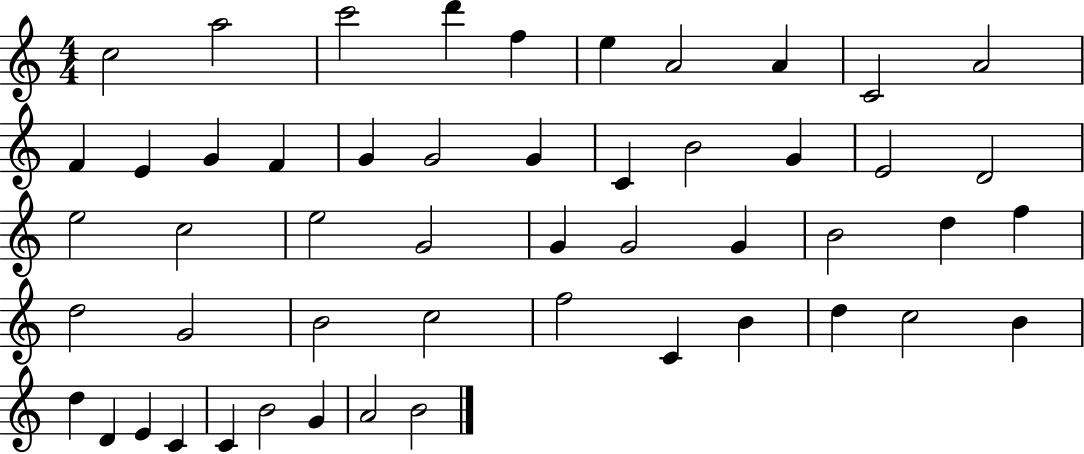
C5/h A5/h C6/h D6/q F5/q E5/q A4/h A4/q C4/h A4/h F4/q E4/q G4/q F4/q G4/q G4/h G4/q C4/q B4/h G4/q E4/h D4/h E5/h C5/h E5/h G4/h G4/q G4/h G4/q B4/h D5/q F5/q D5/h G4/h B4/h C5/h F5/h C4/q B4/q D5/q C5/h B4/q D5/q D4/q E4/q C4/q C4/q B4/h G4/q A4/h B4/h